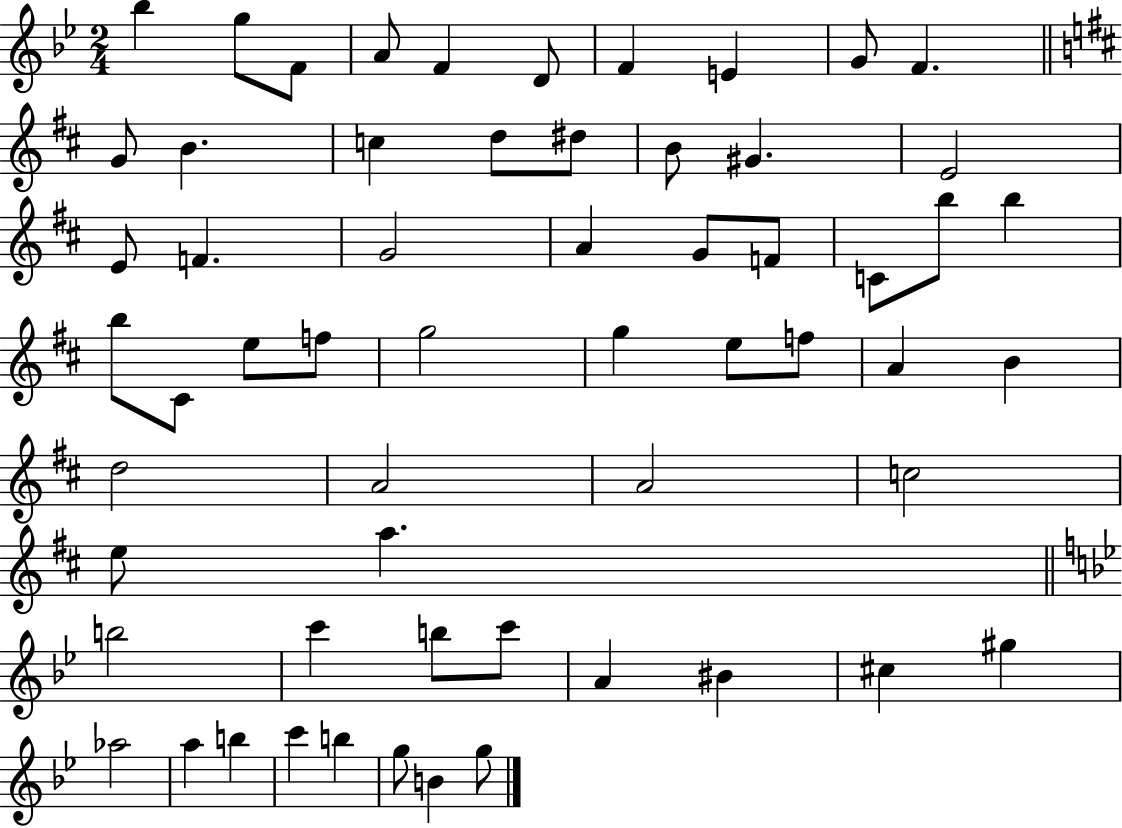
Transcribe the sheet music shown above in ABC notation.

X:1
T:
M:2/4
L:1/8
K:Bb
b2 g F | A F2 D | F2 =E2 | G F3 ||
K:D
G B3 | =c2 d ^d | B ^G3 | E4 |
E =F3 | G4 | A2 G =F | =C b b2 |
b C e =f | g4 | g2 e =f | A2 B2 |
d4 | A4 | A4 | =c4 |
e a3 ||
K:Bb
=b4 | c'2 =b c' | A2 ^B2 | ^c2 ^g2 |
_a4 | a2 =b2 | c'2 =b2 | g =B2 g |]